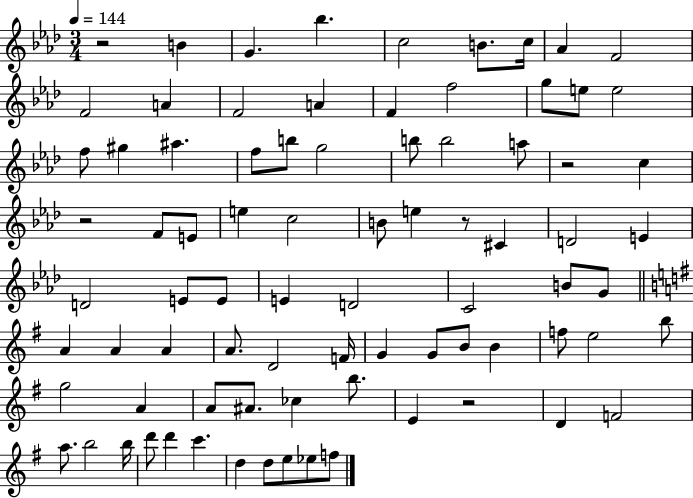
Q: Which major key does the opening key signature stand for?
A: Ab major